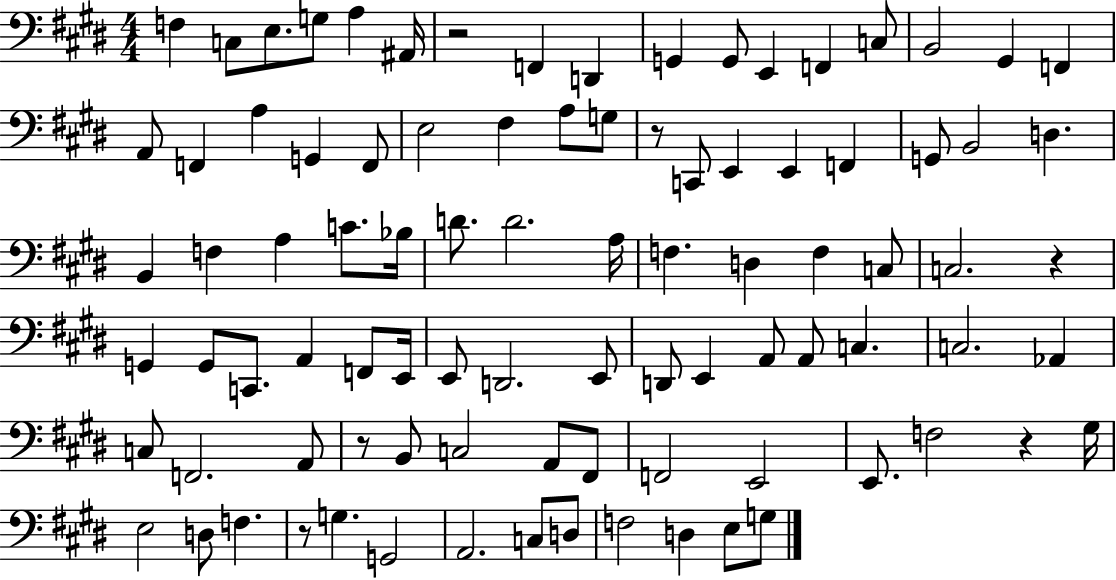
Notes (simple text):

F3/q C3/e E3/e. G3/e A3/q A#2/s R/h F2/q D2/q G2/q G2/e E2/q F2/q C3/e B2/h G#2/q F2/q A2/e F2/q A3/q G2/q F2/e E3/h F#3/q A3/e G3/e R/e C2/e E2/q E2/q F2/q G2/e B2/h D3/q. B2/q F3/q A3/q C4/e. Bb3/s D4/e. D4/h. A3/s F3/q. D3/q F3/q C3/e C3/h. R/q G2/q G2/e C2/e. A2/q F2/e E2/s E2/e D2/h. E2/e D2/e E2/q A2/e A2/e C3/q. C3/h. Ab2/q C3/e F2/h. A2/e R/e B2/e C3/h A2/e F#2/e F2/h E2/h E2/e. F3/h R/q G#3/s E3/h D3/e F3/q. R/e G3/q. G2/h A2/h. C3/e D3/e F3/h D3/q E3/e G3/e